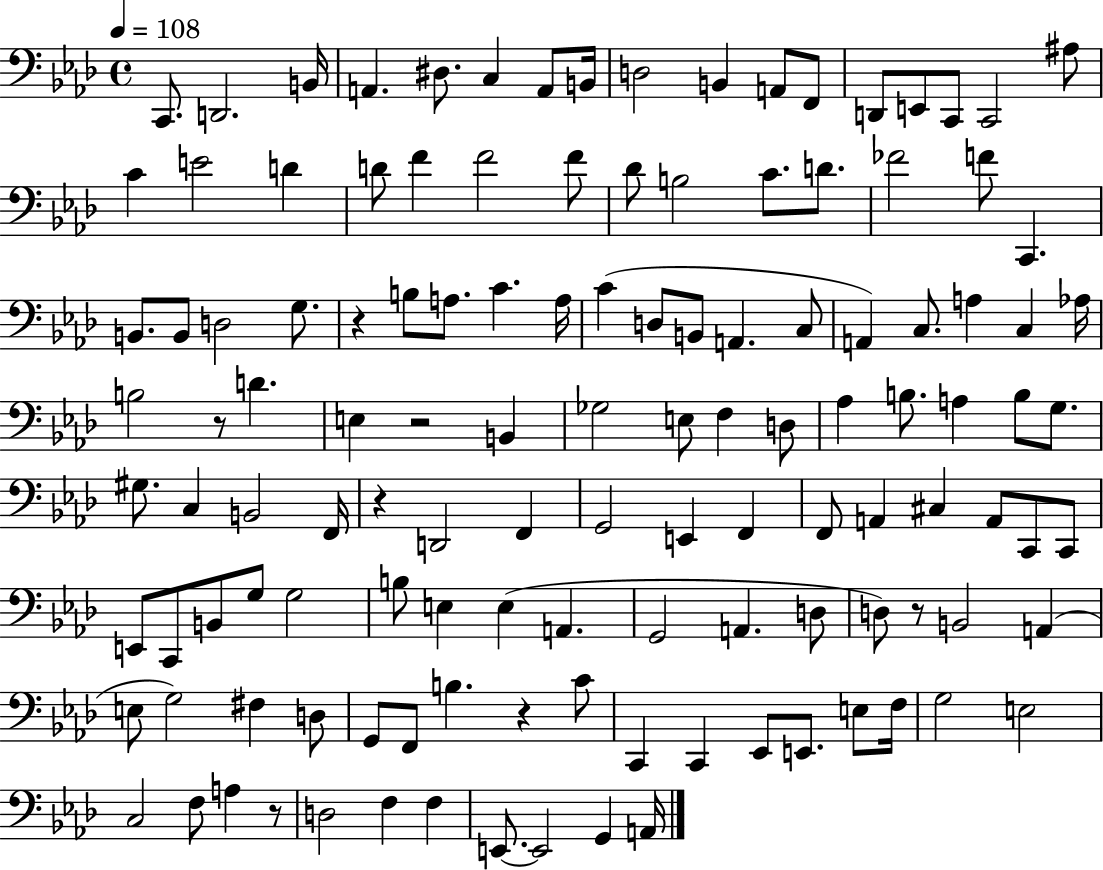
X:1
T:
M:C
L:1/8
Q:1/4=108
K:Ab clef=bass
C,,3/2 =D,,6 =B,,/2 | =A,,3 ^D,3/2 C,2 =A,, =B,,/2 | =D,4 =B,,2 =A,, F,, | =D,, =E,, C,, C,,4 ^A, |
C2 =E4 =D2 | =D F2 F4 F | D =B,4 C3/2 =D3/2 | _F4 =F C,,3 |
=B,,3/2 =B,, =D,4 G,3/2 | z2 =B, =A,3/2 C3 =A,/2 | (C2 =D, =B,, =A,,3 C, | =A,,2) C,3/2 =A,2 C,2 _A,/2 |
=B,4 z =D3 | =E,2 z4 =B,,2 | _G,4 =E, F,2 =D, | A,2 =B,3/2 =A,2 =B, G,3/2 |
^G,3/2 C,2 =B,,4 F,,/2 | z2 =D,,4 F,,2 | G,,4 =E,,2 F,,2 | F,, =A,,2 ^C,2 =A,, =C,, =C,, |
=E,, C,, =B,, G, G,4 | =B, =E,2 (=E,2 =A,,3 | G,,4 =A,,3 =D, | =D,) z =B,,4 (=A,,2 |
=E, G,4) ^F,2 =D, | G,, F,, =B,3 z2 C | C,,2 C,,2 E,, =E,,3/2 =E, F,/2 | G,4 =E,4 |
C,4 F, =A,2 z | =D,4 F,2 F,2 | =E,,3/2- =E,,4 G,,2 =A,,/2 |]